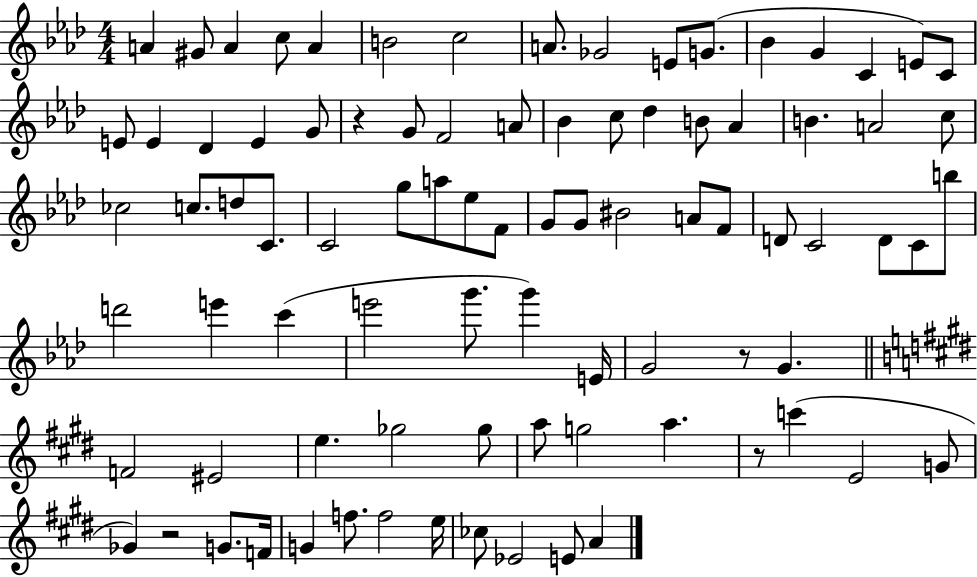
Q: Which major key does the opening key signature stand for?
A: Ab major